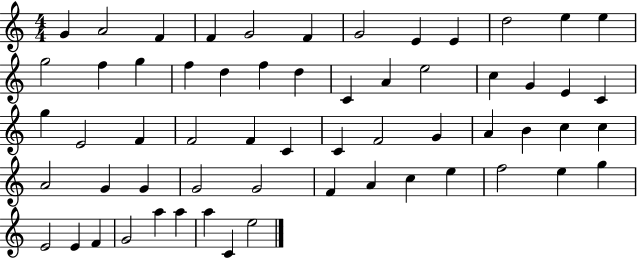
{
  \clef treble
  \numericTimeSignature
  \time 4/4
  \key c \major
  g'4 a'2 f'4 | f'4 g'2 f'4 | g'2 e'4 e'4 | d''2 e''4 e''4 | \break g''2 f''4 g''4 | f''4 d''4 f''4 d''4 | c'4 a'4 e''2 | c''4 g'4 e'4 c'4 | \break g''4 e'2 f'4 | f'2 f'4 c'4 | c'4 f'2 g'4 | a'4 b'4 c''4 c''4 | \break a'2 g'4 g'4 | g'2 g'2 | f'4 a'4 c''4 e''4 | f''2 e''4 g''4 | \break e'2 e'4 f'4 | g'2 a''4 a''4 | a''4 c'4 e''2 | \bar "|."
}